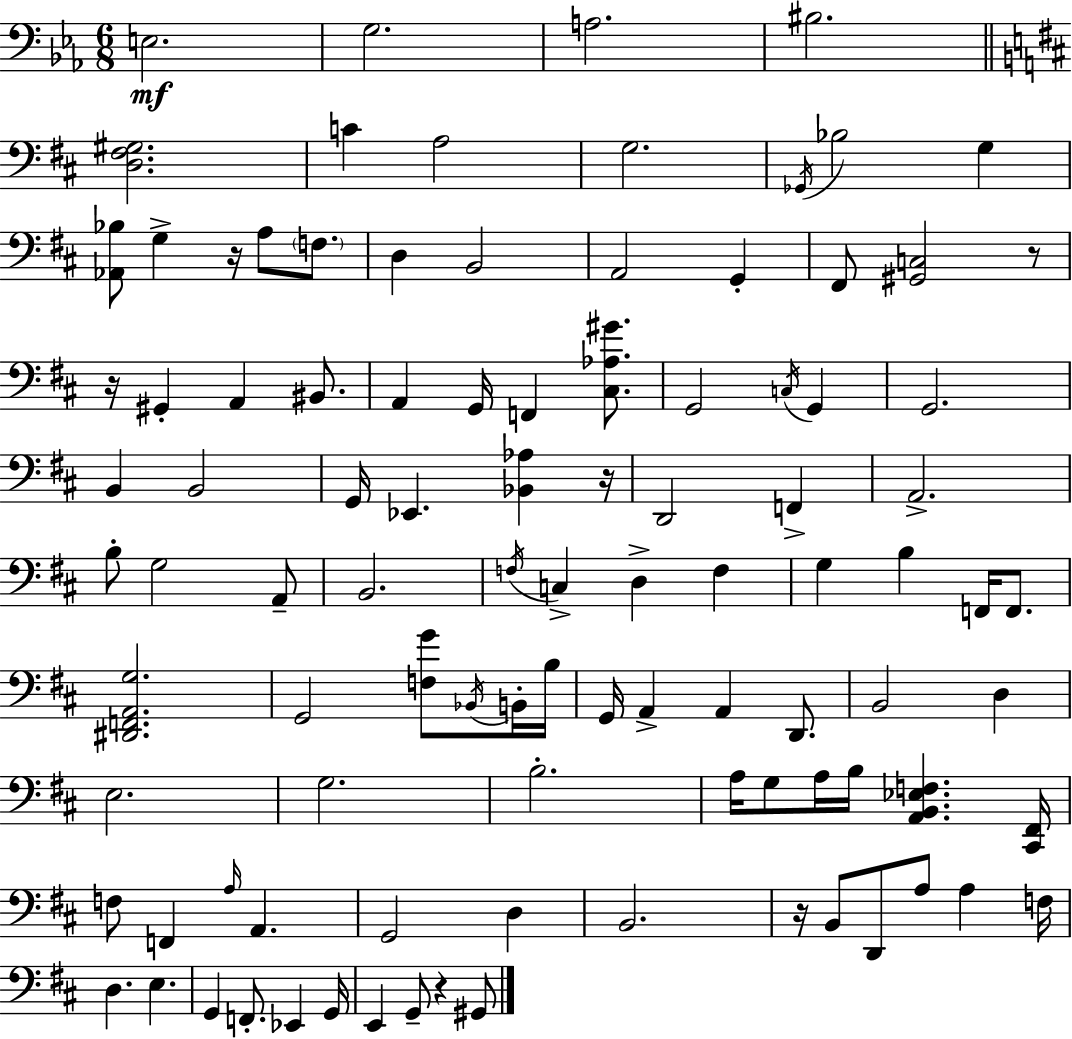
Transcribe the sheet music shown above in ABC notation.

X:1
T:
M:6/8
L:1/8
K:Eb clef=bass
!mf!=E,6 | G,6 | =A,6 | ^B,6 ||
K:D clef=bass
[D,F,^G,]6 | =C2 A,4 | G,6 | {/_G,,/2} _B,4 =G,2 |
[_A,,_B,] !accent!G,2 z/2 =A, =F,3/2 | D,2 B,,4 | A,,4 .G,,2 | F,, [^G,,=C,]4 z |
z/2 .^G,,2 A,,2 ^B,,3/2 | A,,2 G,,/2 =F,,2 [C,_A,^G]3/2 | G,,4 {/=C,/2} G,,2 | G,,6 |
B,,2 B,,4 | G,,/2 _E,,3 [_B,,_A,]2 z/2 | D,,4 !accent!=F,,2 | !accent!A,,6 |
.B, G,4 !tenuto!A,, | B,,6 | {/=F,/2} !accent!=C,2 !accent!D,2 =F,2 | G,2 B,2 =F,,/2 =F,,3/2 |
[^D,,=F,,A,,G,]6 | G,,4 [=F,G] {/_B,,/2} .=B,,/2 =B,/2 | G,,/2 !accent!A,,2 A,,2 D,,3/2 | B,,4 D,2 |
E,6 | G,6 | .B,6 | A,/2 G, A,/2 B,/2 [A,,B,,_E,=F,]3 [C,,^F,,]/2 |
=F, =F,,2 {A,/2} A,,3 | G,,4 D,2 | B,,6 | z/2 B,, D,, A, A,2 =F,/2 |
D,3 E,3 | G,,2 .=F,,3/2 _E,,2 G,,/2 | E,,2 !tenuto!G,, z2 ^G,, |]